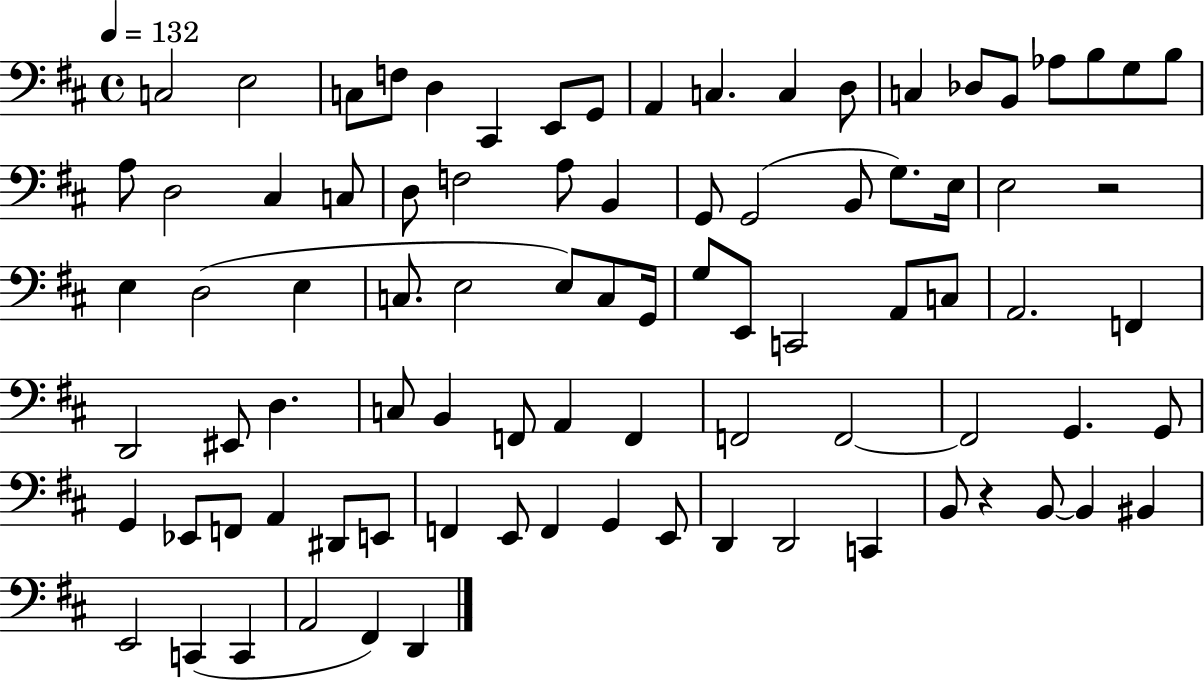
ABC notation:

X:1
T:
M:C
L:1/8
Q:1/4=132
K:D clef=bass
=C,4 E,4 | =C, =F, D,2 ^C,,2 E,, G,, | A,,2 =C,3 =C,2 D, | =C,2 _D, B,, _A, B, G, B, |
A, D,4 C,2 =C, | D, =F,4 A, B,,2 | G,, (G,,4 B,, G,3/2) E,/2 | E,4 z4 |
E,2 (D,4 E,2 | =C,3/2 E,4 E,) =C, G,,/2 | G, E,, =C,,4 A,, =C, | A,,6 =F,,2 |
D,,4 ^E,, D,3 | =C, B,,2 =F,, A,,2 =F,,2 | =F,,4 =F,,4- | =F,,4 G,,3 G,, |
G,,2 _E,, =F,, A,,2 ^D,, =E,, | =F,,2 E,, =F,,2 G,,2 E,, | D,,2 D,,4 =C,,2 | B,, z2 B,,- B,,2 ^B,,2 |
E,,4 (=C,,2 =C,,2 | A,,4 F,,2) D,,2 |]